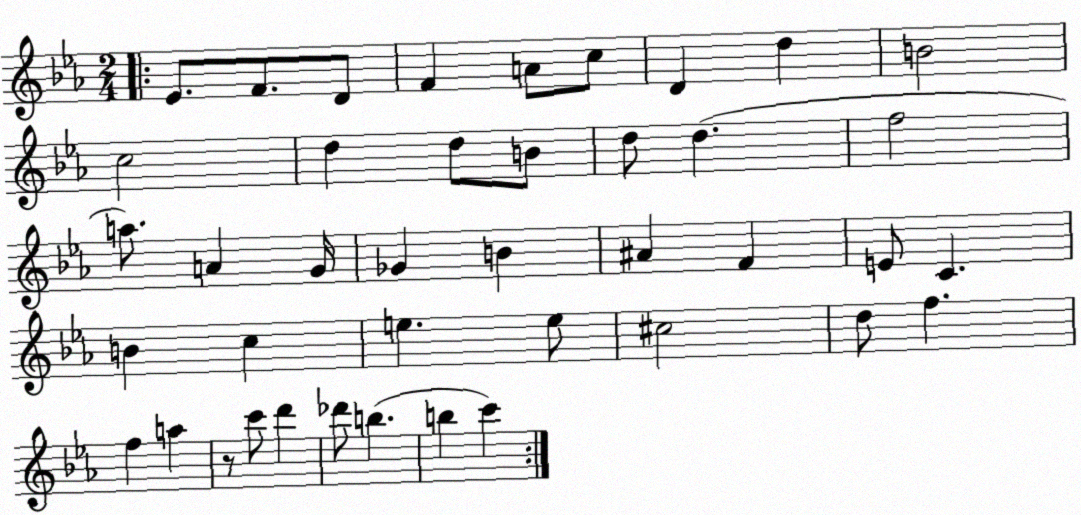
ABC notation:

X:1
T:
M:2/4
L:1/8
K:Eb
|: E3/2 F3/2 D | F2 =A c | D2 d2 | =B4 |
c4 | d2 d =B | d (d3 | f4 |
=a3/2) =A2 G/2 | _G2 =B2 | ^A2 F2 | =E C3 |
=B2 c2 | =e3 =e | ^c4 | d f3 |
f2 =a2 | z c' d'2 | _d' (=b3 | =b2 c'2) :|